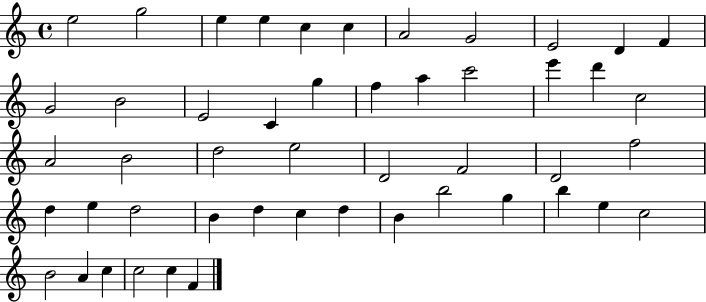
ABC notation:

X:1
T:
M:C
L:1/8
K:C
e4 g4 | e2 e2 c2 c2 | A4 G4 | E4 D2 F2 |
G4 B4 | E4 C2 g2 | f2 a2 c'4 | e'2 d'2 c4 |
A4 B4 | d4 e4 | D4 F4 | D4 f4 |
d2 e2 d4 | B2 d2 c2 d2 | B2 b4 g2 | b2 e2 c4 |
B4 A2 c2 | c4 c2 F2 |]